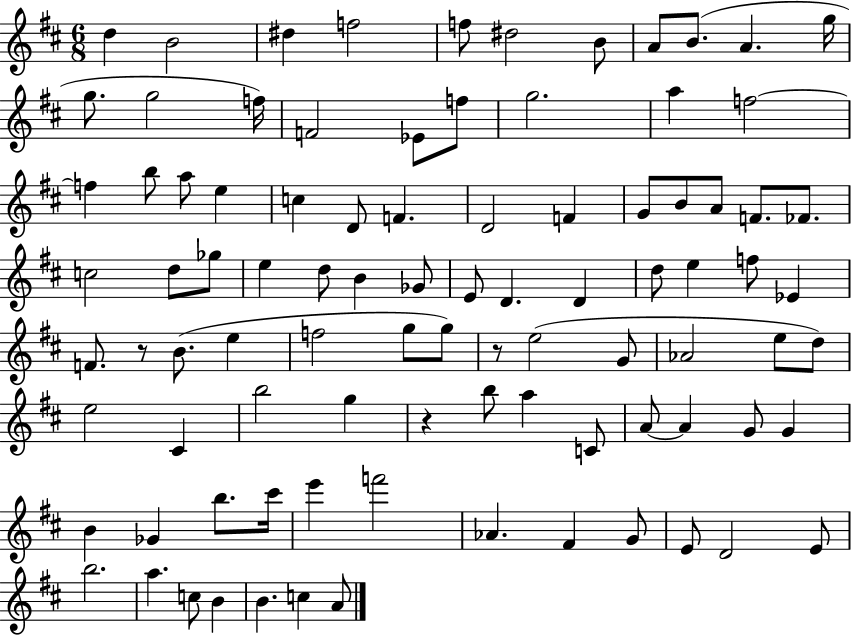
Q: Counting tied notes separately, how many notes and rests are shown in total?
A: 92